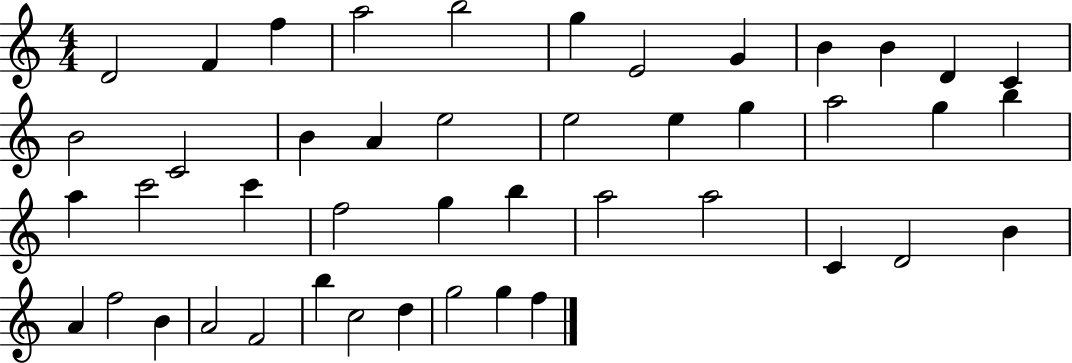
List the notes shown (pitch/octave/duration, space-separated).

D4/h F4/q F5/q A5/h B5/h G5/q E4/h G4/q B4/q B4/q D4/q C4/q B4/h C4/h B4/q A4/q E5/h E5/h E5/q G5/q A5/h G5/q B5/q A5/q C6/h C6/q F5/h G5/q B5/q A5/h A5/h C4/q D4/h B4/q A4/q F5/h B4/q A4/h F4/h B5/q C5/h D5/q G5/h G5/q F5/q